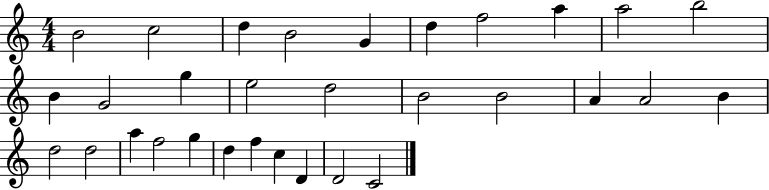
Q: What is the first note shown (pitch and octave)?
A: B4